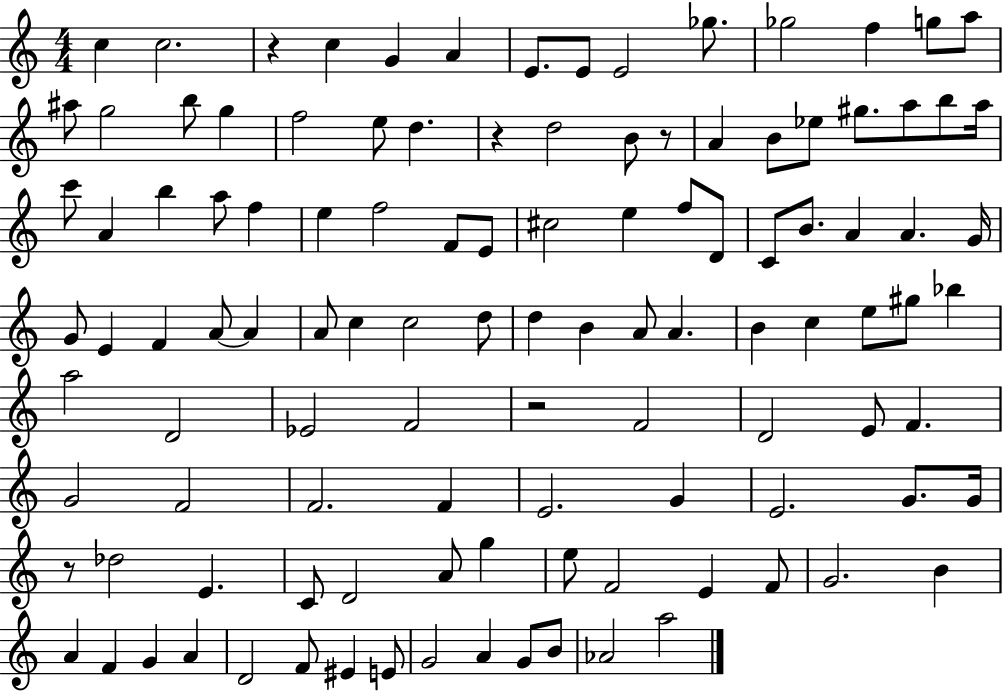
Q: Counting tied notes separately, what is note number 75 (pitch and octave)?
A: F4